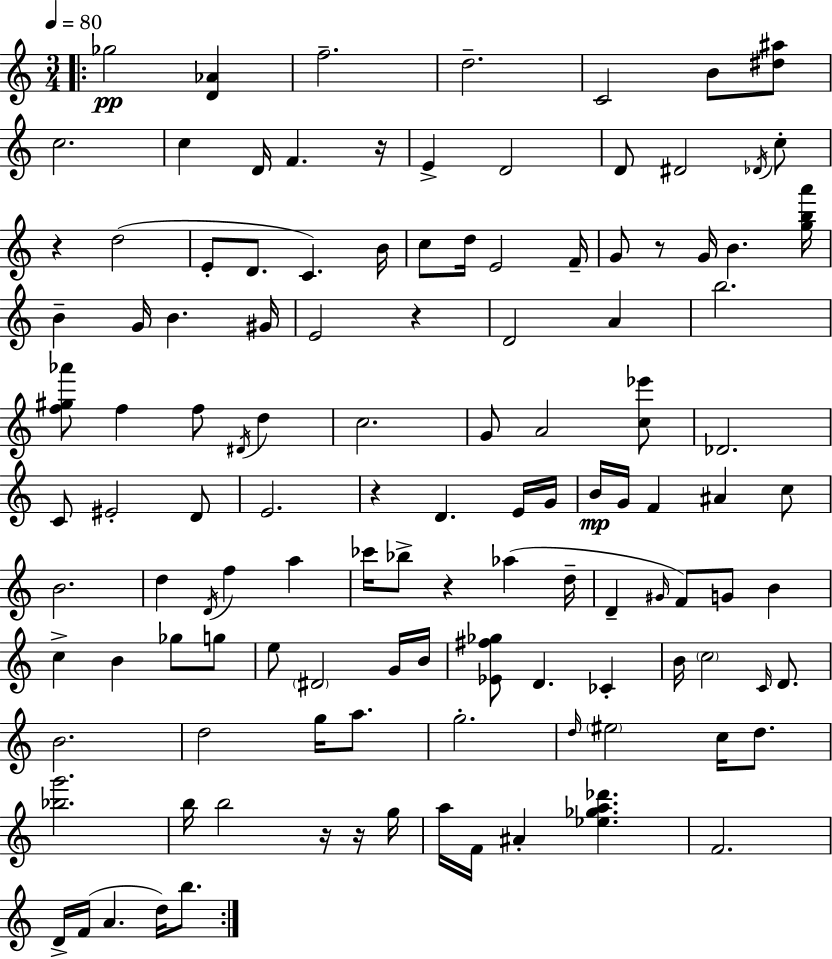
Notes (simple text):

Gb5/h [D4,Ab4]/q F5/h. D5/h. C4/h B4/e [D#5,A#5]/e C5/h. C5/q D4/s F4/q. R/s E4/q D4/h D4/e D#4/h {Db4/s} C5/e R/q D5/h E4/e D4/e. C4/q. B4/s C5/e D5/s E4/h F4/s G4/e R/e G4/s B4/q. [G5,B5,A6]/s B4/q G4/s B4/q. G#4/s E4/h R/q D4/h A4/q B5/h. [F5,G#5,Ab6]/e F5/q F5/e {D#4/s} D5/q C5/h. G4/e A4/h [C5,Eb6]/e Db4/h. C4/e E#4/h D4/e E4/h. R/q D4/q. E4/s G4/s B4/s G4/s F4/q A#4/q C5/e B4/h. D5/q {D4/s} F5/q A5/q Cb6/s Bb5/e R/q Ab5/q D5/s D4/q {G#4/s} F4/e G4/e B4/q C5/q B4/q Gb5/e G5/e E5/e D#4/h G4/s B4/s [Eb4,F#5,Gb5]/e D4/q. Cb4/q B4/s C5/h {C4/s} D4/e. B4/h. D5/h G5/s A5/e. G5/h. {D5/s} E#5/h C5/s D5/e. [Bb5,G6]/h. B5/s B5/h R/s R/s G5/s A5/s F4/s A#4/q [Eb5,Gb5,A5,Db6]/q. F4/h. D4/s F4/s A4/q. D5/s B5/e.